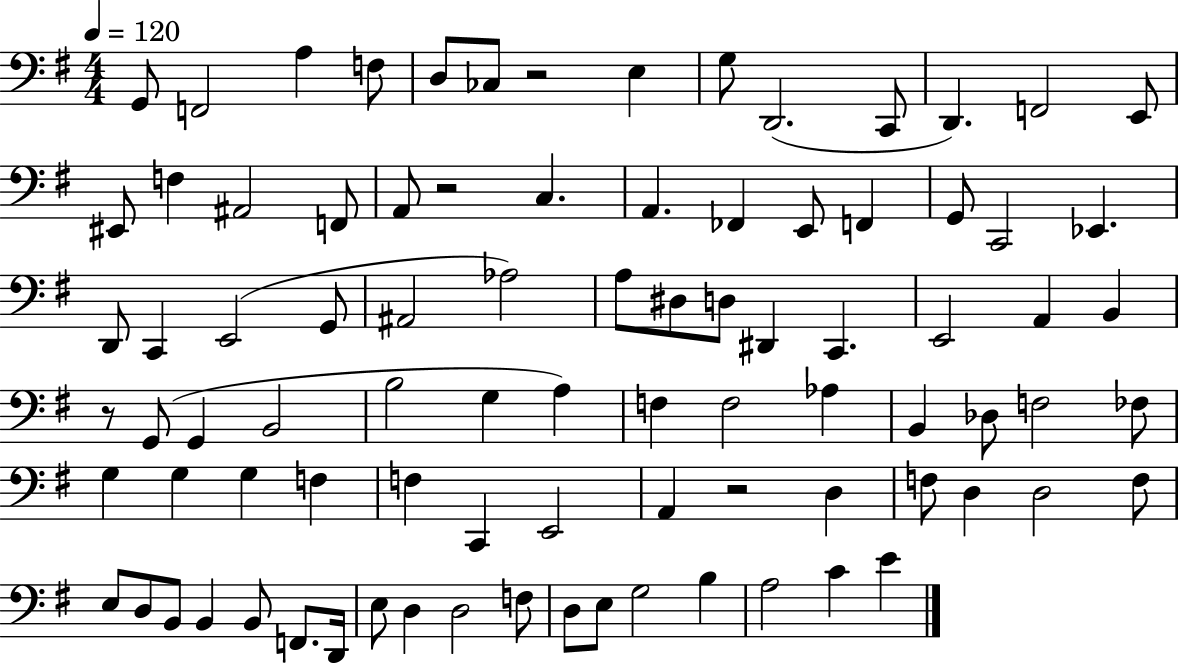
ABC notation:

X:1
T:
M:4/4
L:1/8
Q:1/4=120
K:G clef=bass
G,, =F,,4 A,2 =F, | D, _C, z4 E,2 | G, (D,,6 C,, | D,,3) =F,,4 E,, |
^E,, =F,2 ^A,,4 =F,, | A,, z4 C,3 | A,,3 _F,,2 E,, =F,,2 | G,, C,,4 _E,,3 |
D,, C,,2 (E,,4 G,, | ^A,,4 _A,4) | A, ^D, =D, ^D,,2 C,,3 | E,,4 A,,2 B,,2 |
z (G,, G,,2 B,,4 | B,4 G,2 A,2) | =F,2 =F,4 _A,2 | B,,2 _D, =F,4 _F, |
G,2 G,2 G,2 =F,2 | =F,2 C,,2 E,,4 | A,,2 z4 D,2 | =F, D,2 D,4 =F, |
E, D, B,, B,,2 B,, =F,,3/2 D,,/2 | E, D,2 D,4 =F, | D, E, G,4 B,2 | A,4 C2 E2 |]